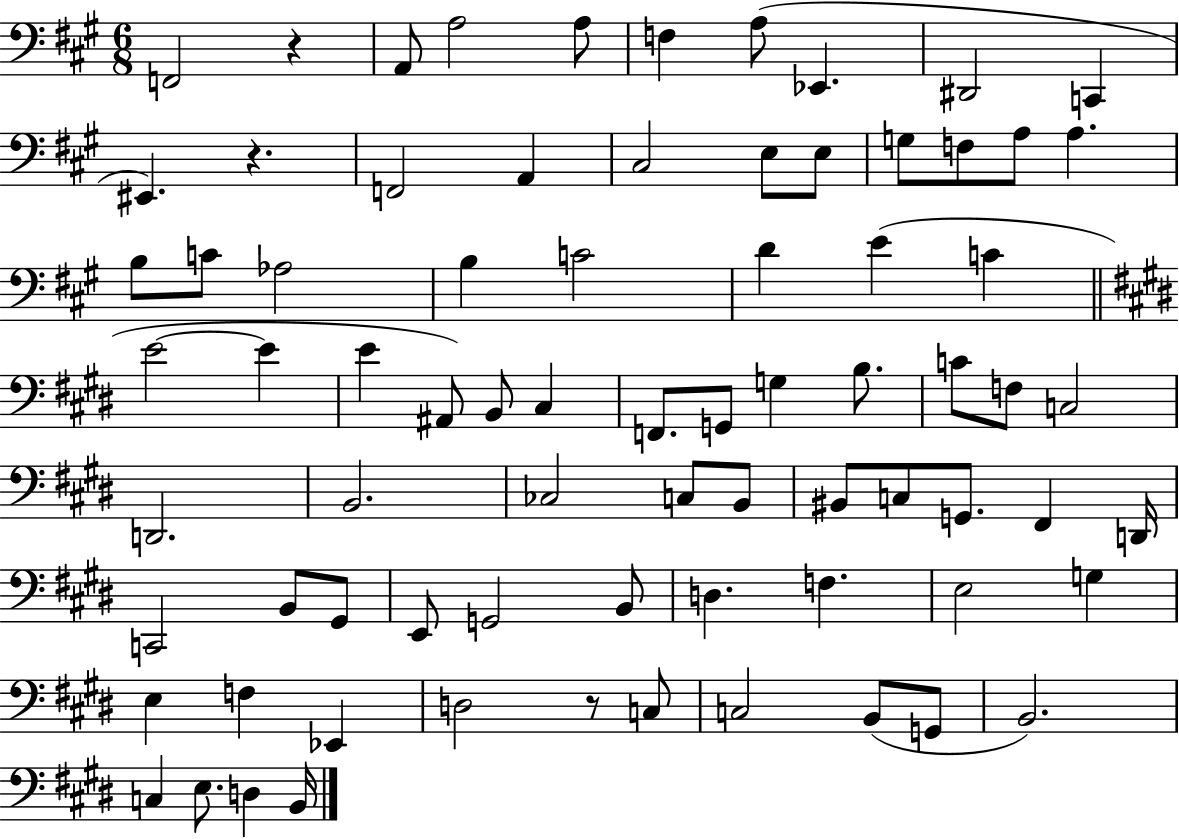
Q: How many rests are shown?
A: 3